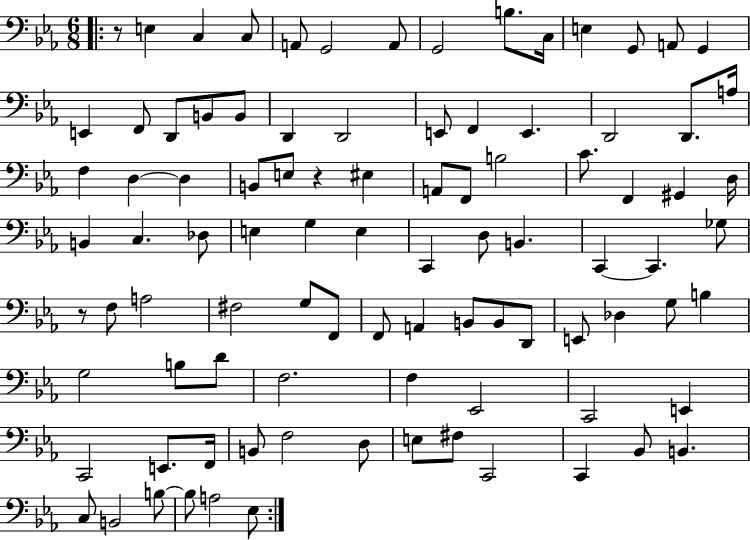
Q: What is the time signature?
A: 6/8